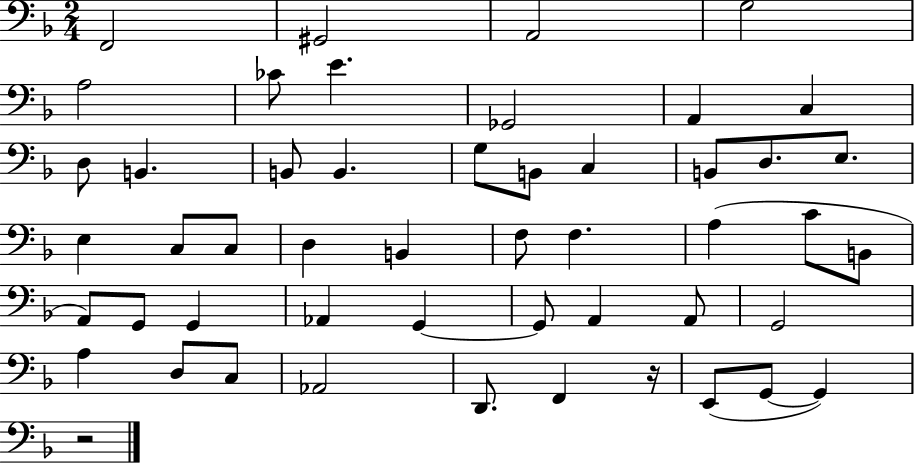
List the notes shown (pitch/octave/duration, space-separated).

F2/h G#2/h A2/h G3/h A3/h Cb4/e E4/q. Gb2/h A2/q C3/q D3/e B2/q. B2/e B2/q. G3/e B2/e C3/q B2/e D3/e. E3/e. E3/q C3/e C3/e D3/q B2/q F3/e F3/q. A3/q C4/e B2/e A2/e G2/e G2/q Ab2/q G2/q G2/e A2/q A2/e G2/h A3/q D3/e C3/e Ab2/h D2/e. F2/q R/s E2/e G2/e G2/q R/h